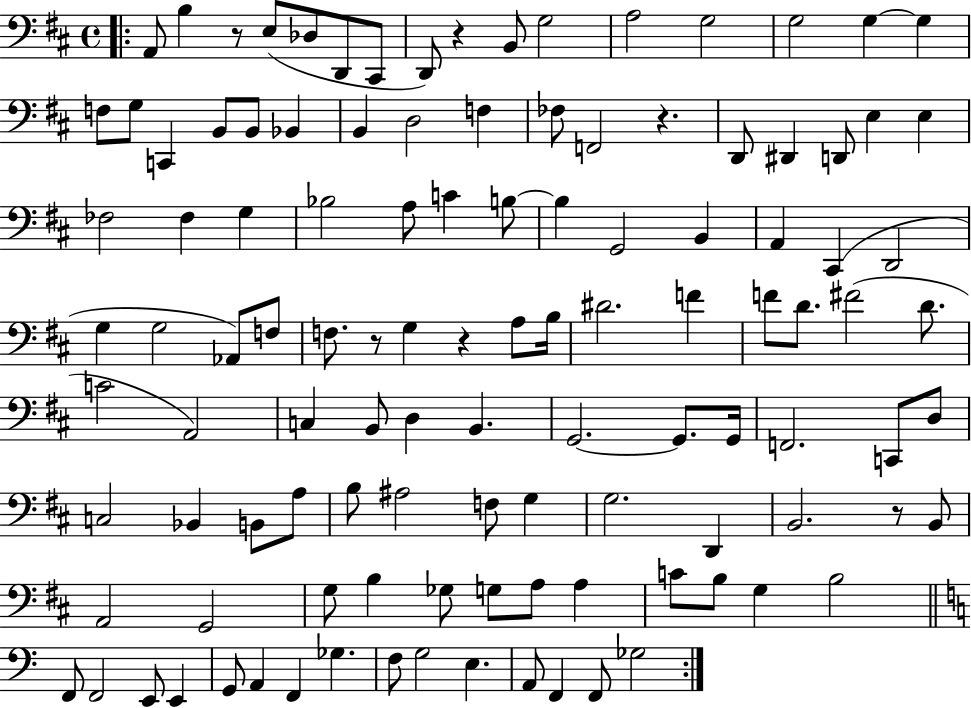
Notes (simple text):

A2/e B3/q R/e E3/e Db3/e D2/e C#2/e D2/e R/q B2/e G3/h A3/h G3/h G3/h G3/q G3/q F3/e G3/e C2/q B2/e B2/e Bb2/q B2/q D3/h F3/q Fb3/e F2/h R/q. D2/e D#2/q D2/e E3/q E3/q Fb3/h Fb3/q G3/q Bb3/h A3/e C4/q B3/e B3/q G2/h B2/q A2/q C#2/q D2/h G3/q G3/h Ab2/e F3/e F3/e. R/e G3/q R/q A3/e B3/s D#4/h. F4/q F4/e D4/e. F#4/h D4/e. C4/h A2/h C3/q B2/e D3/q B2/q. G2/h. G2/e. G2/s F2/h. C2/e D3/e C3/h Bb2/q B2/e A3/e B3/e A#3/h F3/e G3/q G3/h. D2/q B2/h. R/e B2/e A2/h G2/h G3/e B3/q Gb3/e G3/e A3/e A3/q C4/e B3/e G3/q B3/h F2/e F2/h E2/e E2/q G2/e A2/q F2/q Gb3/q. F3/e G3/h E3/q. A2/e F2/q F2/e Gb3/h